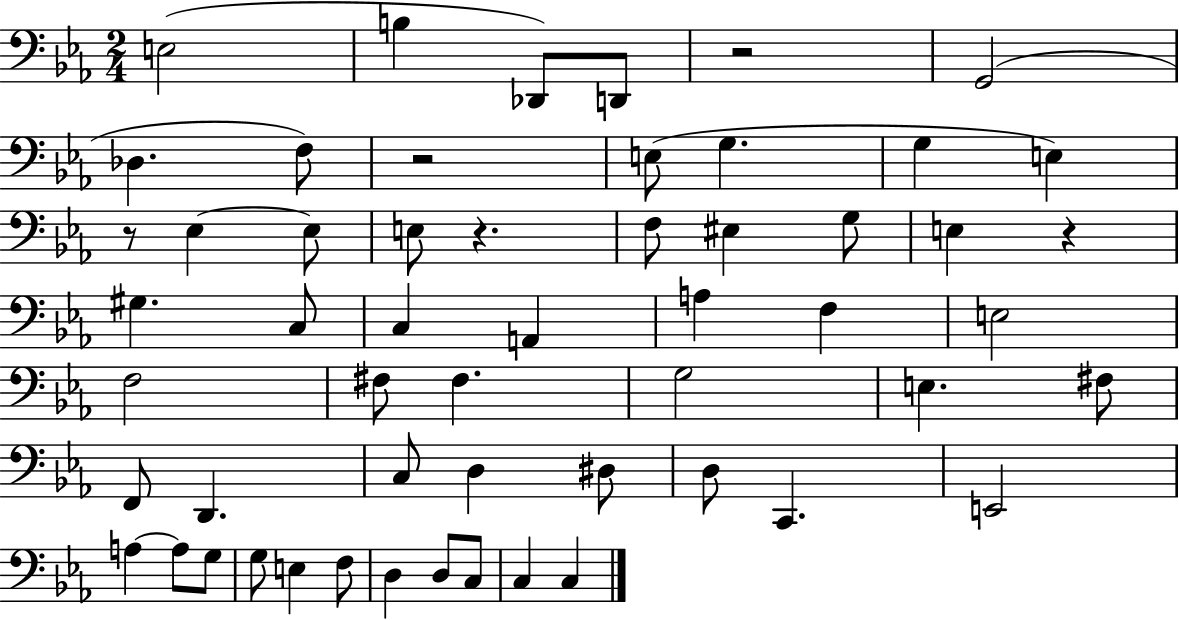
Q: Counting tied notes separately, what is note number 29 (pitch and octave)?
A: G3